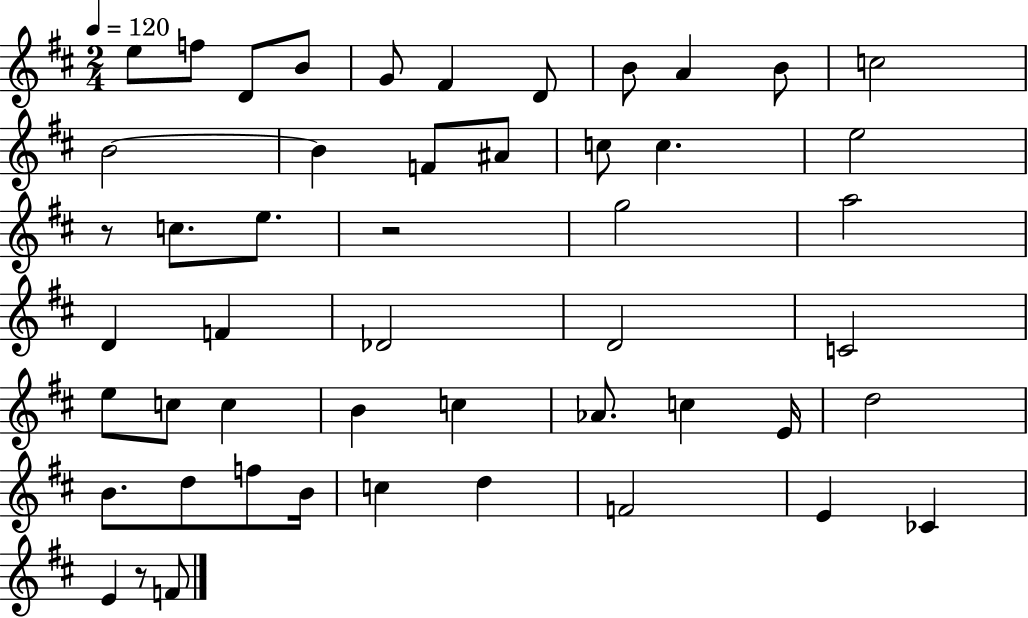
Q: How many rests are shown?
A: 3